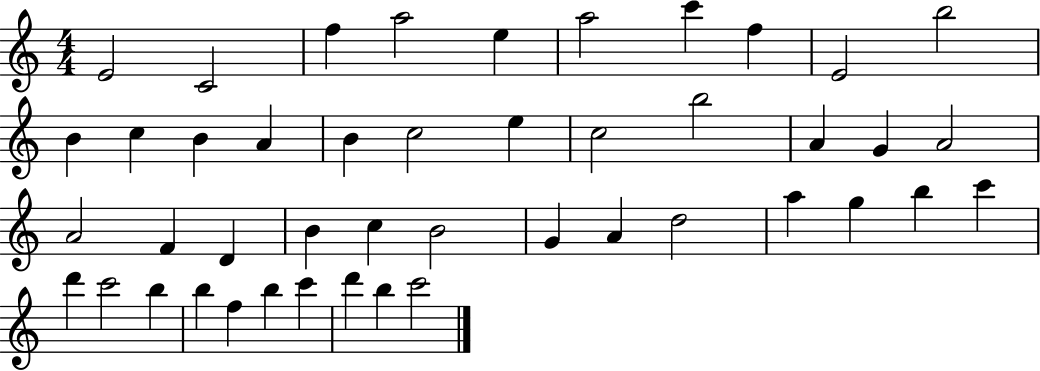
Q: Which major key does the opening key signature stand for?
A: C major